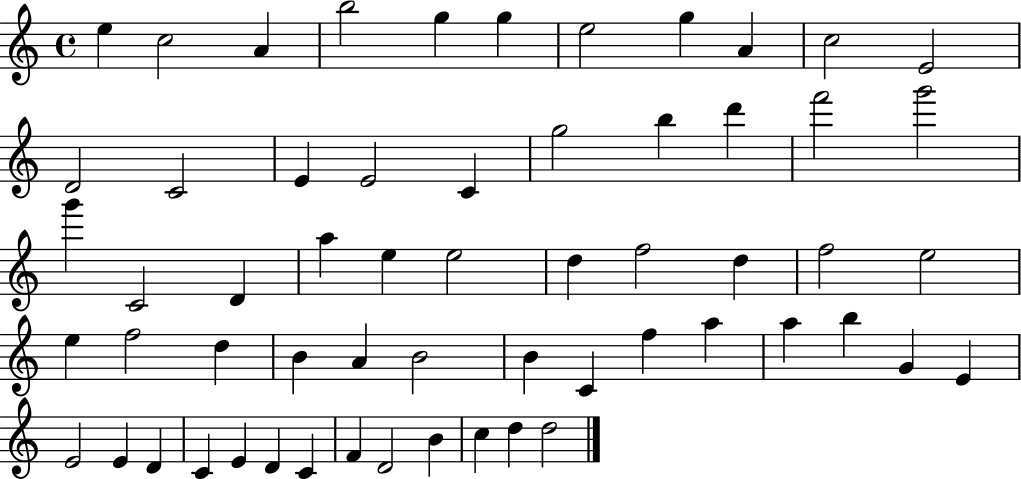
{
  \clef treble
  \time 4/4
  \defaultTimeSignature
  \key c \major
  e''4 c''2 a'4 | b''2 g''4 g''4 | e''2 g''4 a'4 | c''2 e'2 | \break d'2 c'2 | e'4 e'2 c'4 | g''2 b''4 d'''4 | f'''2 g'''2 | \break g'''4 c'2 d'4 | a''4 e''4 e''2 | d''4 f''2 d''4 | f''2 e''2 | \break e''4 f''2 d''4 | b'4 a'4 b'2 | b'4 c'4 f''4 a''4 | a''4 b''4 g'4 e'4 | \break e'2 e'4 d'4 | c'4 e'4 d'4 c'4 | f'4 d'2 b'4 | c''4 d''4 d''2 | \break \bar "|."
}